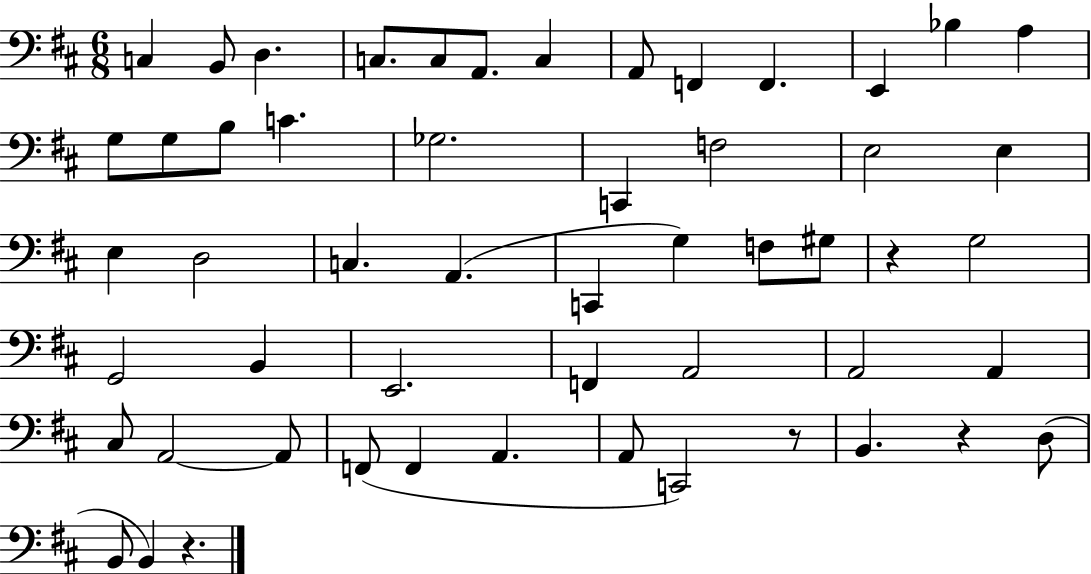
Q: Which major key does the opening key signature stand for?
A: D major